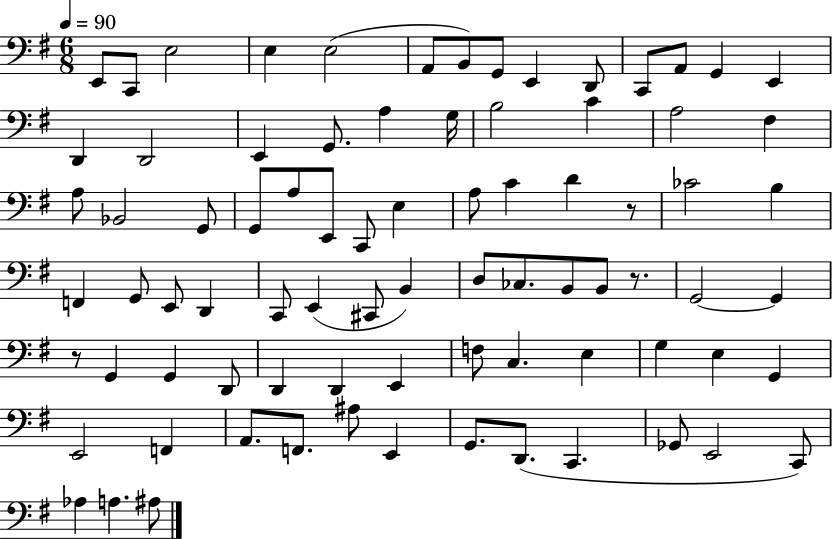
E2/e C2/e E3/h E3/q E3/h A2/e B2/e G2/e E2/q D2/e C2/e A2/e G2/q E2/q D2/q D2/h E2/q G2/e. A3/q G3/s B3/h C4/q A3/h F#3/q A3/e Bb2/h G2/e G2/e A3/e E2/e C2/e E3/q A3/e C4/q D4/q R/e Cb4/h B3/q F2/q G2/e E2/e D2/q C2/e E2/q C#2/e B2/q D3/e Cb3/e. B2/e B2/e R/e. G2/h G2/q R/e G2/q G2/q D2/e D2/q D2/q E2/q F3/e C3/q. E3/q G3/q E3/q G2/q E2/h F2/q A2/e. F2/e. A#3/e E2/q G2/e. D2/e. C2/q. Gb2/e E2/h C2/e Ab3/q A3/q. A#3/e